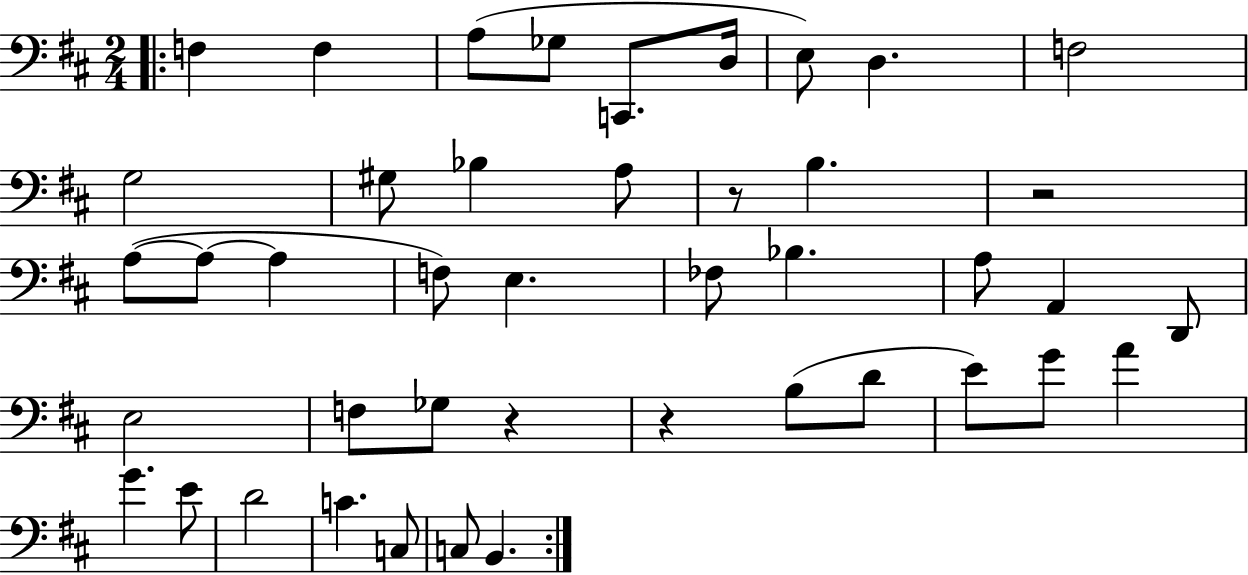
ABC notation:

X:1
T:
M:2/4
L:1/8
K:D clef=bass
|: =F,2 =F,2 | (A, _G, =C,,3/2 D,/2 | E,) D,3 | =F,4 |
G,4 | ^G, _B,2 A, | z B,3 | z4 |
(A,- A,- A,2 | =F,) E,3 | _F, _B,3 | A, A,,2 D,, |
E,4 | =F, _G, z2 | z2 (B, D | E) G A2 |
G3 E | D4 | =C3 =C, | =C, B,,3 :|